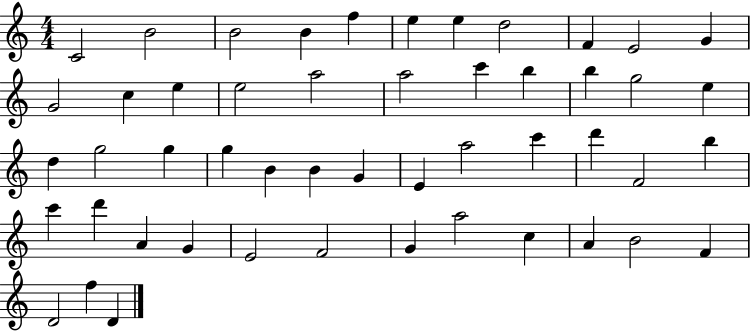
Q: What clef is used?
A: treble